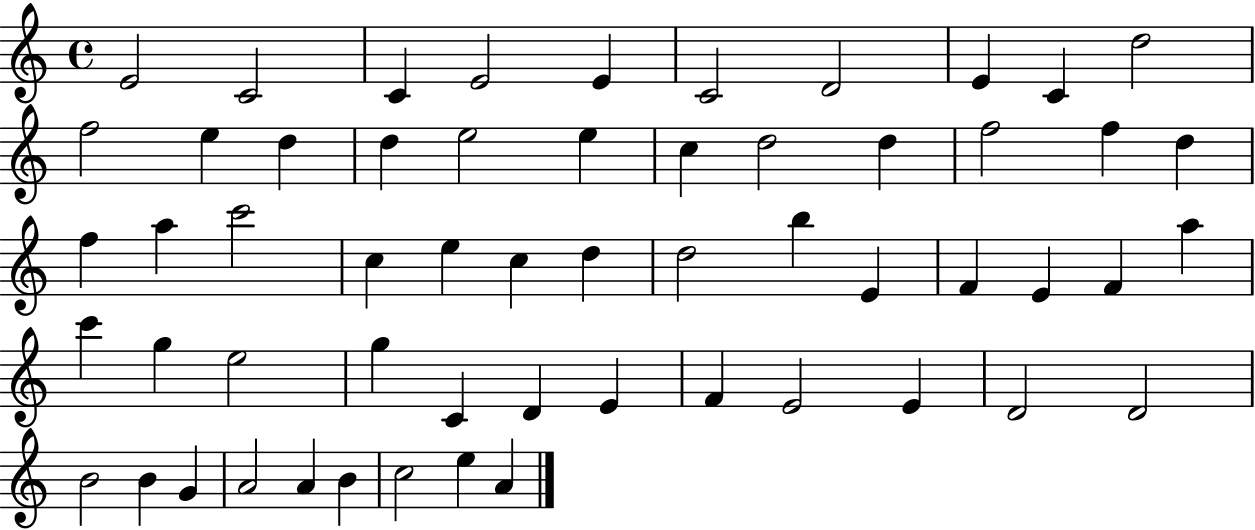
E4/h C4/h C4/q E4/h E4/q C4/h D4/h E4/q C4/q D5/h F5/h E5/q D5/q D5/q E5/h E5/q C5/q D5/h D5/q F5/h F5/q D5/q F5/q A5/q C6/h C5/q E5/q C5/q D5/q D5/h B5/q E4/q F4/q E4/q F4/q A5/q C6/q G5/q E5/h G5/q C4/q D4/q E4/q F4/q E4/h E4/q D4/h D4/h B4/h B4/q G4/q A4/h A4/q B4/q C5/h E5/q A4/q